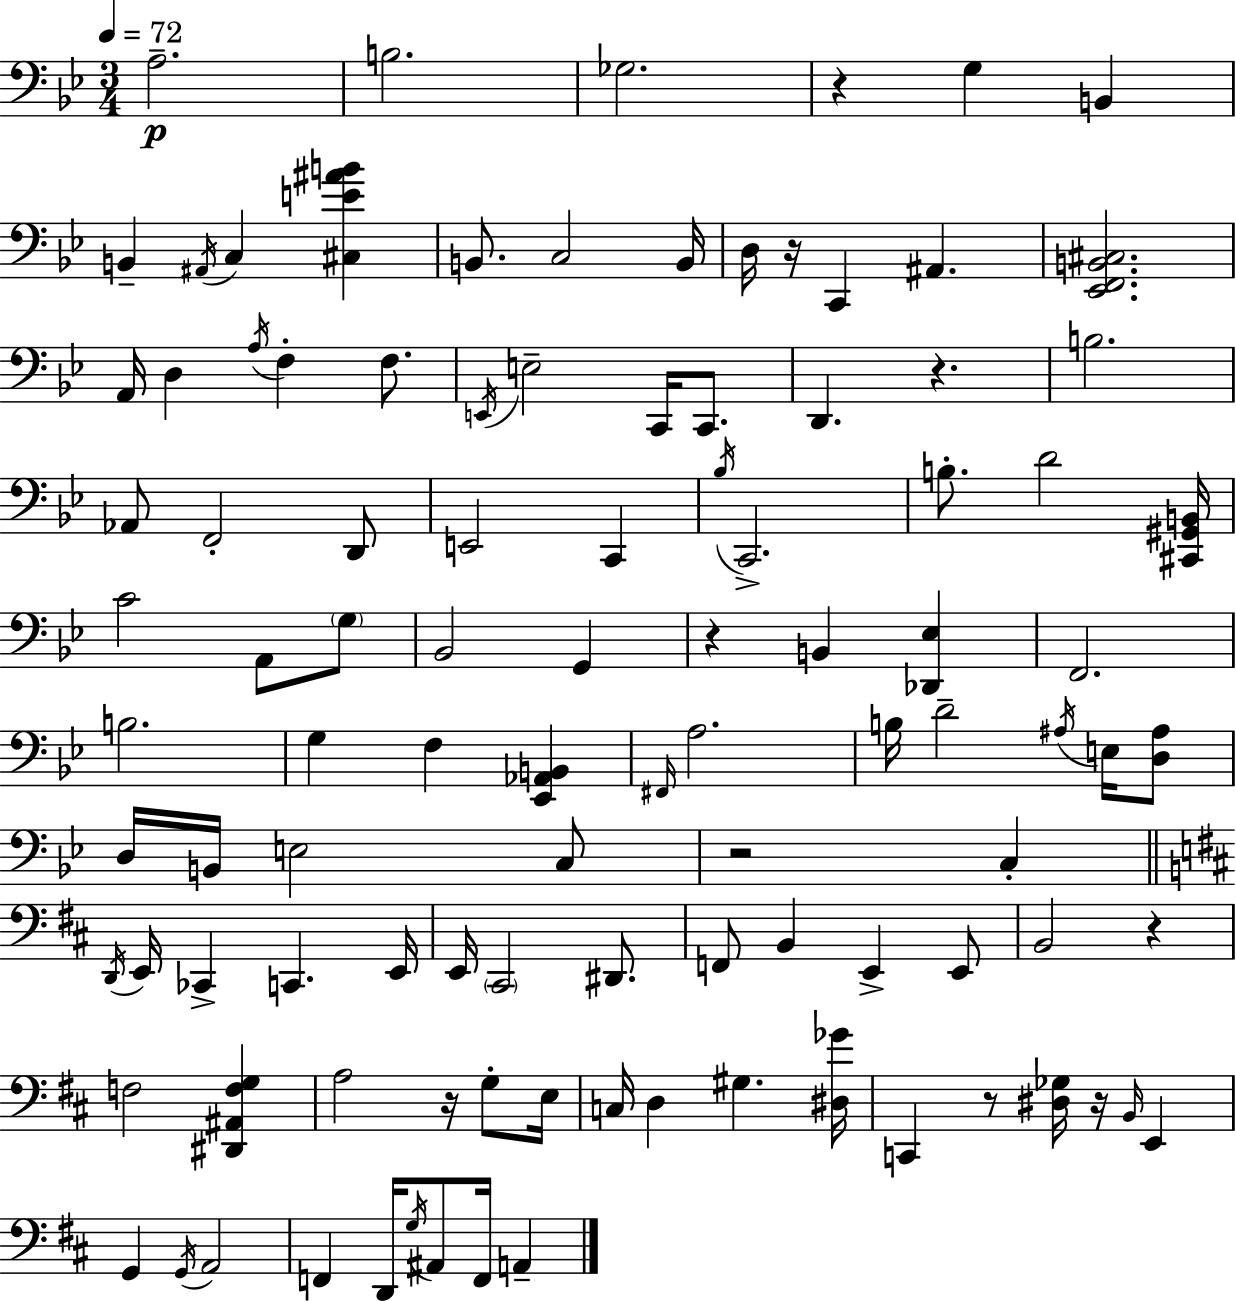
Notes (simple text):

A3/h. B3/h. Gb3/h. R/q G3/q B2/q B2/q {A#2/s} C3/q [C#3,E4,A#4,B4]/q B2/e. C3/h B2/s D3/s R/s C2/q A#2/q. [Eb2,F2,B2,C#3]/h. A2/s D3/q {A3/s} F3/q F3/e. {E2/s} E3/h C2/s C2/e. D2/q. R/q. B3/h. Ab2/e F2/h D2/e E2/h C2/q {Bb3/s} C2/h. B3/e. D4/h [C#2,G#2,B2]/s C4/h A2/e G3/e Bb2/h G2/q R/q B2/q [Db2,Eb3]/q F2/h. B3/h. G3/q F3/q [Eb2,Ab2,B2]/q {F#2/s} A3/h. B3/s D4/h {A#3/s} E3/s [D3,A#3]/e D3/s B2/s E3/h C3/e R/h C3/q {D2/s} E2/s Cb2/q C2/q. E2/s E2/s C#2/h D#2/e. F2/e B2/q E2/q E2/e B2/h R/q F3/h [D#2,A#2,F3,G3]/q A3/h R/s G3/e E3/s C3/s D3/q G#3/q. [D#3,Gb4]/s C2/q R/e [D#3,Gb3]/s R/s {B2/s} E2/q G2/q {G2/s} A2/h F2/q D2/s {G3/s} A#2/e F2/s A2/q